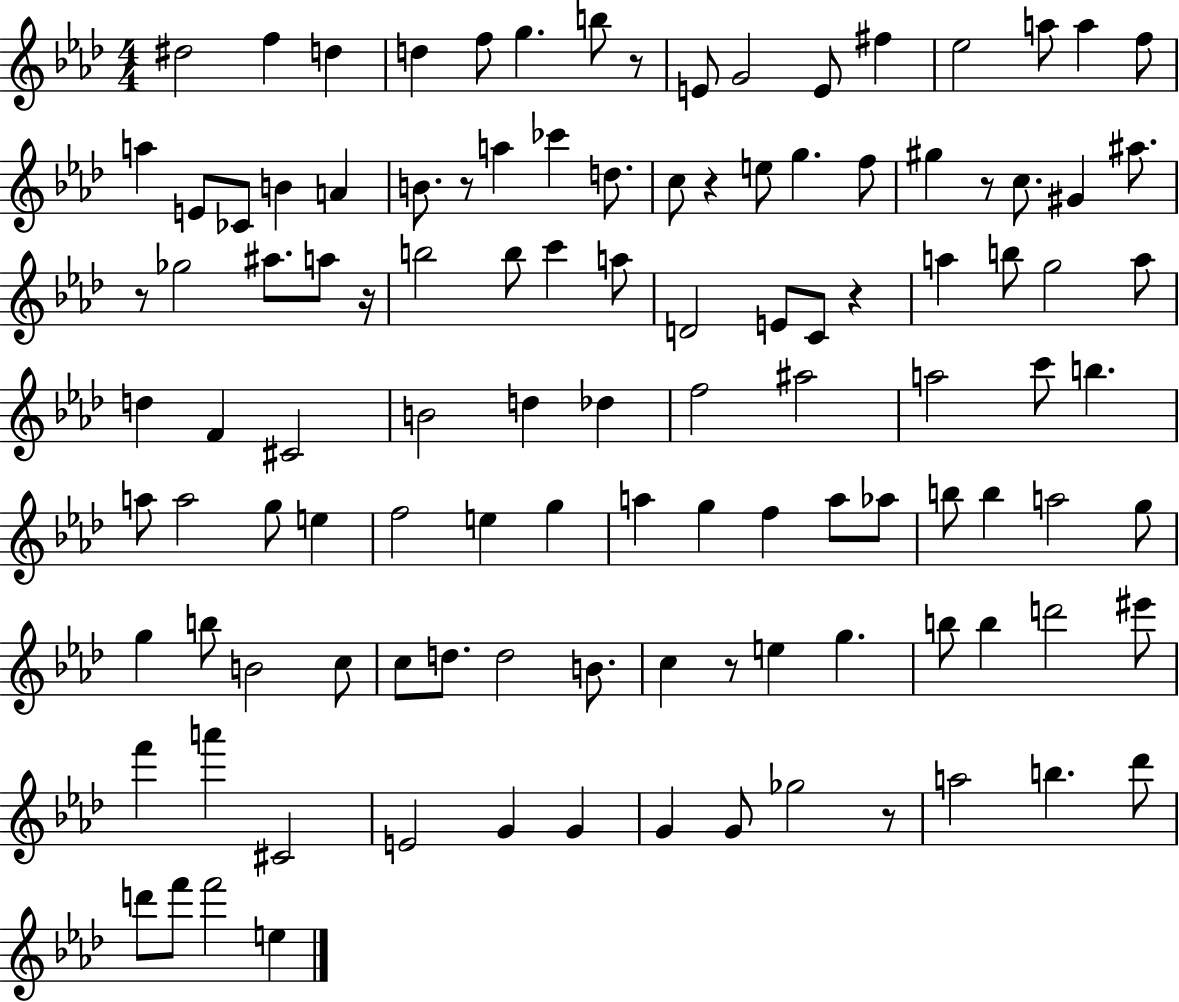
X:1
T:
M:4/4
L:1/8
K:Ab
^d4 f2 =d2 | =d2 f g3 =b z | =E G4 =E ^f2 | e4 =a =a2 f |
=a2 =E _C =B2 =A2 | =B3/2 z =a2 _c'2 =d3/2 | c z2 =e g3 f | ^g2 z c3/2 ^G2 ^a3/2 |
z _g4 ^a3/2 =a z/2 | =b4 =b c'2 =a | =D4 =E C z2 | =a2 =b g4 =a |
=d2 F2 ^C4 | =B4 =d2 _d2 | f4 ^a4 | =a4 c' =b3 |
=a =a4 g =e2 | f4 =e2 g2 | =a2 g2 f2 =a _a | =b =b2 =a4 g |
g2 =b =B4 c | c =d3/2 =d4 =B3/2 | c2 z =e2 g3 | =b =b2 =d'4 ^e' |
f'2 =a'2 ^C4 | =E4 G2 G2 | G2 G _g4 z | =a4 =b3 d' |
=d' f' f'4 =e2 |]